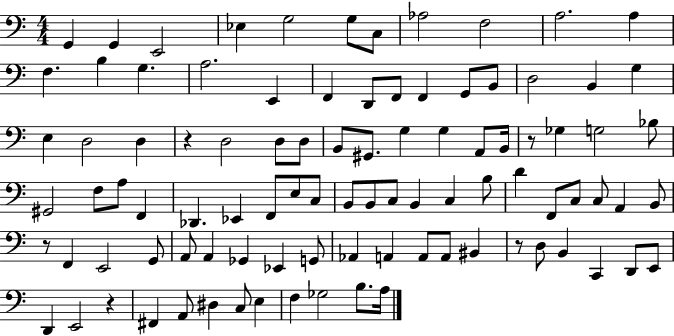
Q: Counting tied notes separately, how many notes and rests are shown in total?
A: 95